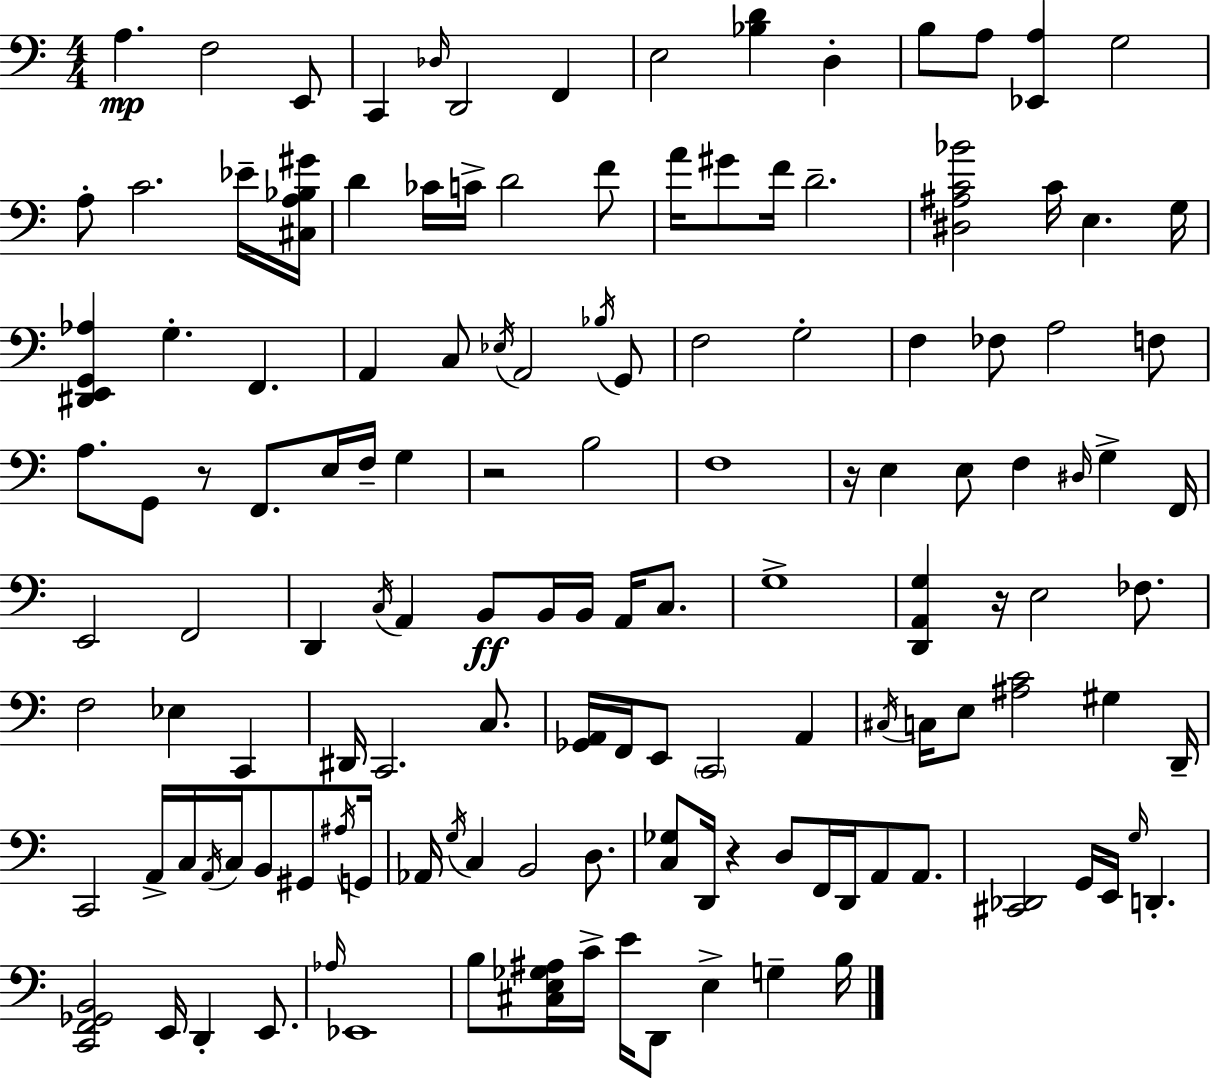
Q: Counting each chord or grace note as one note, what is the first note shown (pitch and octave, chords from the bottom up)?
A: A3